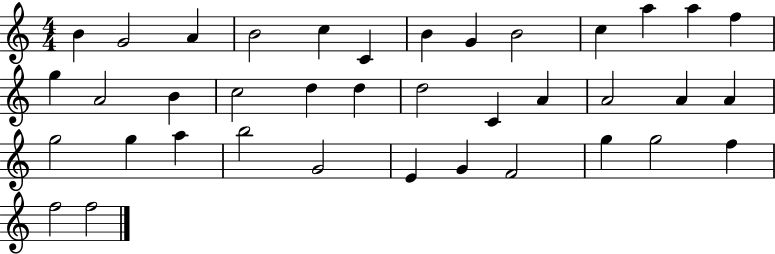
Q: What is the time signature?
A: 4/4